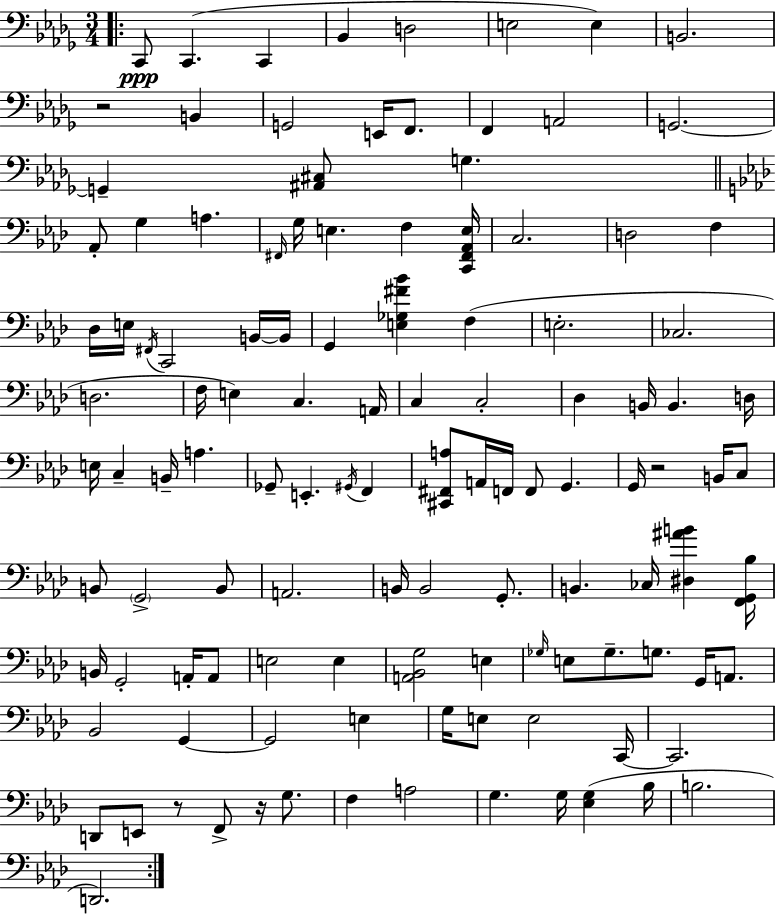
C2/e C2/q. C2/q Bb2/q D3/h E3/h E3/q B2/h. R/h B2/q G2/h E2/s F2/e. F2/q A2/h G2/h. G2/q [A#2,C#3]/e G3/q. Ab2/e G3/q A3/q. {F#2/s} G3/s E3/q. F3/q [C2,F#2,Ab2,E3]/s C3/h. D3/h F3/q Db3/s E3/s {F#2/s} C2/h B2/s B2/s G2/q [E3,Gb3,F#4,Bb4]/q F3/q E3/h. Cb3/h. D3/h. F3/s E3/q C3/q. A2/s C3/q C3/h Db3/q B2/s B2/q. D3/s E3/s C3/q B2/s A3/q. Gb2/e E2/q. {G#2/s} F2/q [C#2,F#2,A3]/e A2/s F2/s F2/e G2/q. G2/s R/h B2/s C3/e B2/e G2/h B2/e A2/h. B2/s B2/h G2/e. B2/q. Cb3/s [D#3,A#4,B4]/q [F2,G2,Bb3]/s B2/s G2/h A2/s A2/e E3/h E3/q [A2,Bb2,G3]/h E3/q {Gb3/s} E3/e Gb3/e. G3/e. G2/s A2/e. Bb2/h G2/q G2/h E3/q G3/s E3/e E3/h C2/s C2/h. D2/e E2/e R/e F2/e R/s G3/e. F3/q A3/h G3/q. G3/s [Eb3,G3]/q Bb3/s B3/h. D2/h.